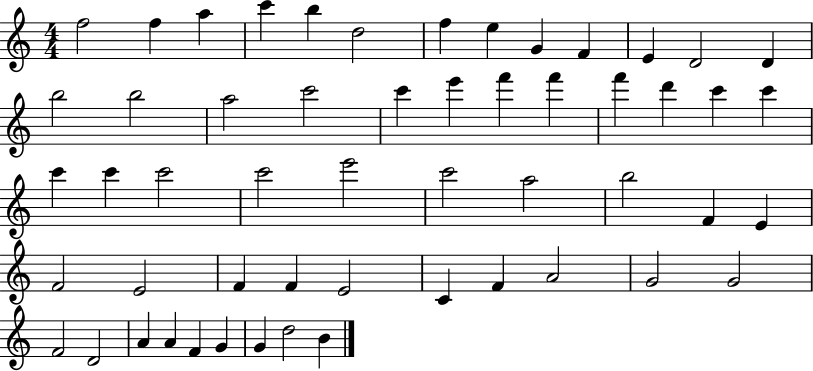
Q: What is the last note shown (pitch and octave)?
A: B4